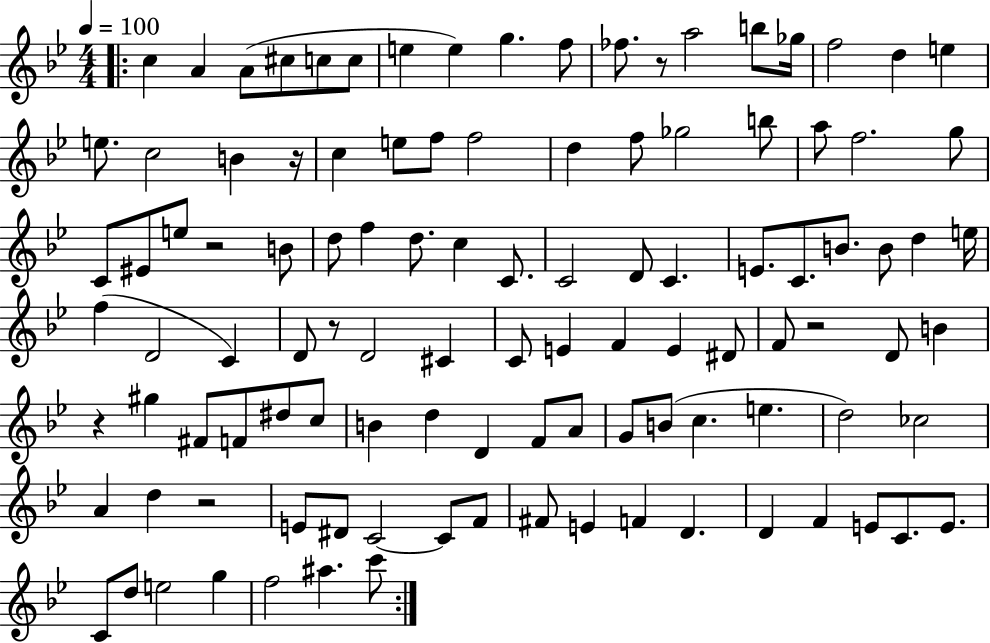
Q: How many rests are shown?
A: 7